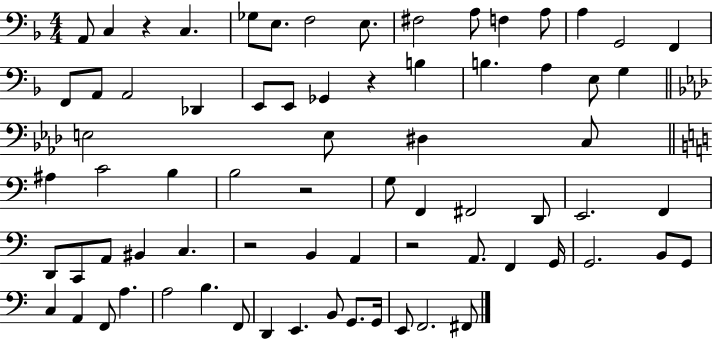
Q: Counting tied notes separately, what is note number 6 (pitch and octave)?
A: F3